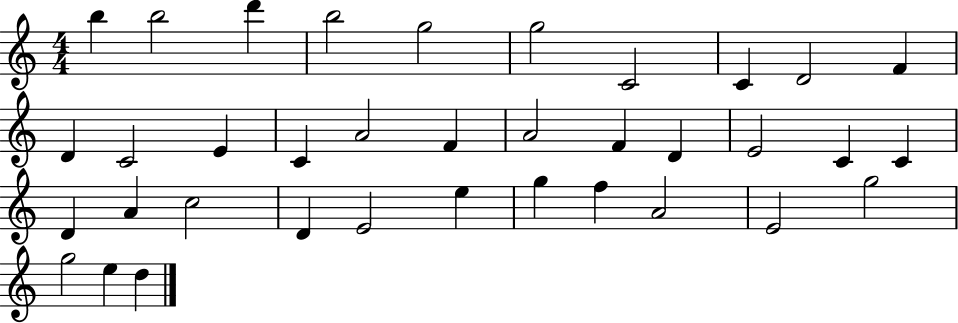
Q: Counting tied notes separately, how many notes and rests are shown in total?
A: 36